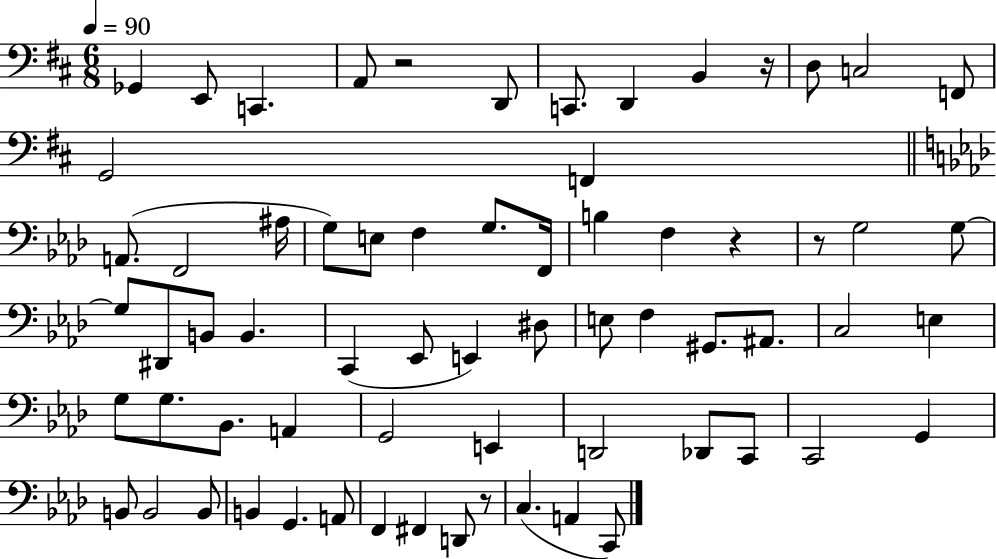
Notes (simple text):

Gb2/q E2/e C2/q. A2/e R/h D2/e C2/e. D2/q B2/q R/s D3/e C3/h F2/e G2/h F2/q A2/e. F2/h A#3/s G3/e E3/e F3/q G3/e. F2/s B3/q F3/q R/q R/e G3/h G3/e G3/e D#2/e B2/e B2/q. C2/q Eb2/e E2/q D#3/e E3/e F3/q G#2/e. A#2/e. C3/h E3/q G3/e G3/e. Bb2/e. A2/q G2/h E2/q D2/h Db2/e C2/e C2/h G2/q B2/e B2/h B2/e B2/q G2/q. A2/e F2/q F#2/q D2/e R/e C3/q. A2/q C2/e